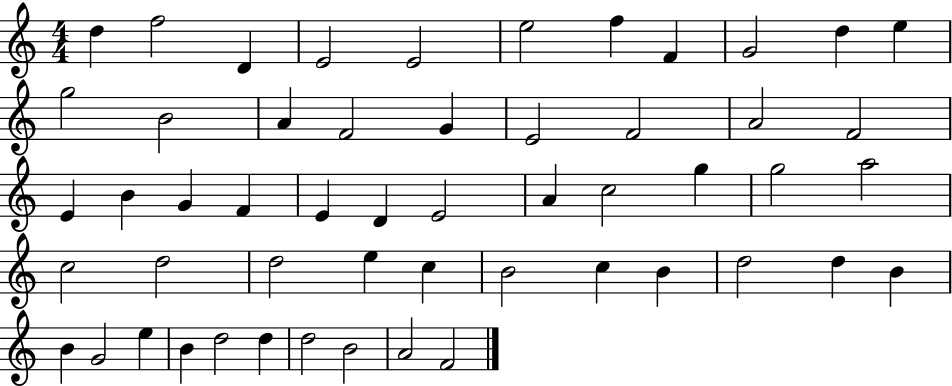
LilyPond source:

{
  \clef treble
  \numericTimeSignature
  \time 4/4
  \key c \major
  d''4 f''2 d'4 | e'2 e'2 | e''2 f''4 f'4 | g'2 d''4 e''4 | \break g''2 b'2 | a'4 f'2 g'4 | e'2 f'2 | a'2 f'2 | \break e'4 b'4 g'4 f'4 | e'4 d'4 e'2 | a'4 c''2 g''4 | g''2 a''2 | \break c''2 d''2 | d''2 e''4 c''4 | b'2 c''4 b'4 | d''2 d''4 b'4 | \break b'4 g'2 e''4 | b'4 d''2 d''4 | d''2 b'2 | a'2 f'2 | \break \bar "|."
}